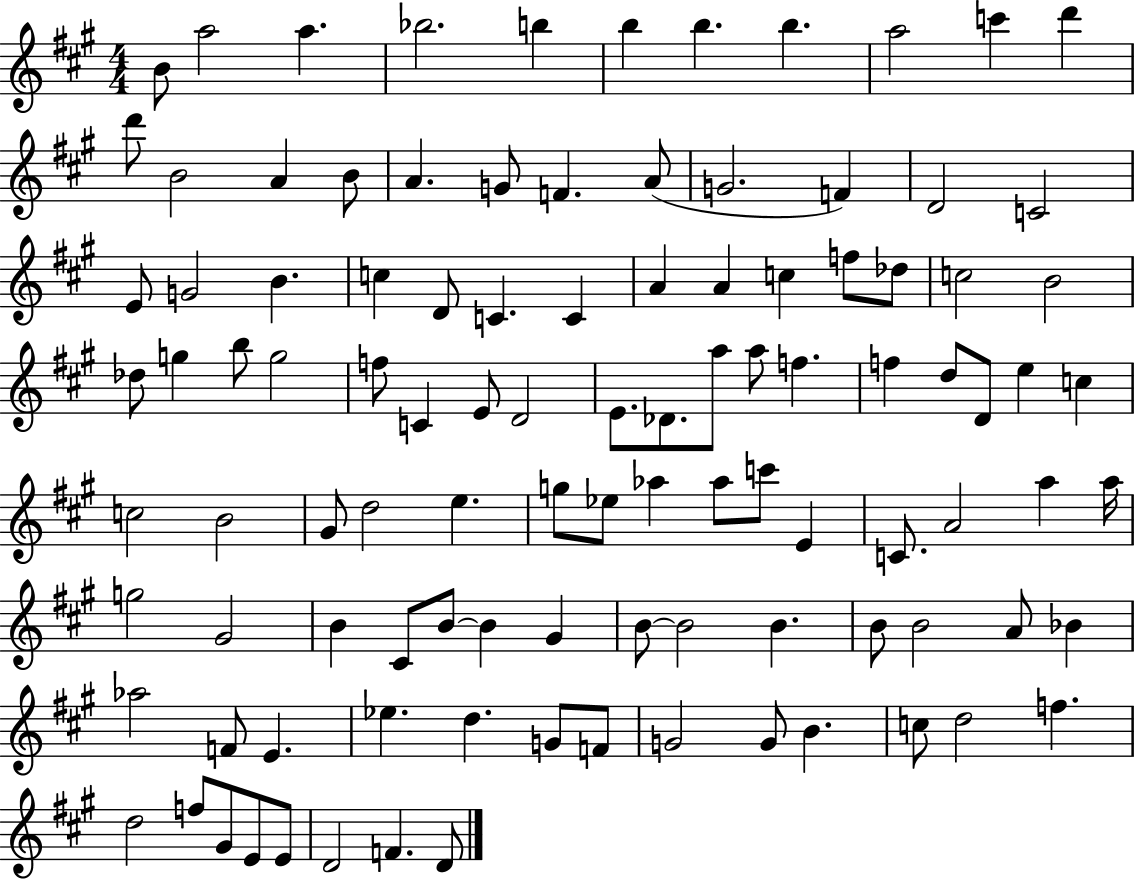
X:1
T:
M:4/4
L:1/8
K:A
B a4 a3 | _b6 =b2 | b2 b3 b3 | a4 =c'2 d'2 |
d' B4 A2 B | A3 =G =F3 (A | =G6 =F2) | D4 =C4 |
E =G4 B3 | =c2 D =C3 =C2 | A2 A2 =c2 =f _d | =c4 B4 |
_d =g2 b =g4 | =f =C2 E D4 | E3/2 _D3/2 a a =f3 | =f2 d D e2 =c2 |
=c4 B4 | G d4 e3 | =g _e _a2 _a =c' =E2 | =C3/2 A4 a2 a/2 |
=g4 ^G4 | B2 C B- B2 G2 | B- B4 B3 | B B4 A _B2 |
_a4 =F E3 | _e3 d3 =G =F | =G4 =G B3 | =c d4 =f3 |
d4 =f G E E | D4 =F3 D |]